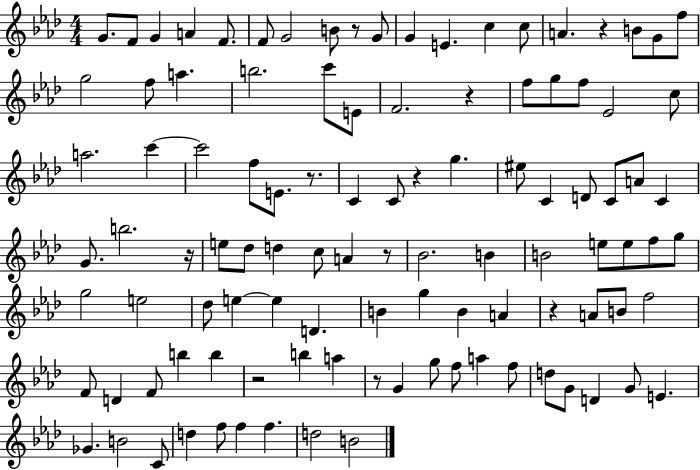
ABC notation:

X:1
T:
M:4/4
L:1/8
K:Ab
G3/2 F G2 =A2 F3/2 | F G4 =B z G | G2 =E3 c2 c | =A3 z2 =B G f |
g4 f =a3 | =b6 c' =E | F6 z2 | f g f E4 c |
=a6 c'2- | c'4 f =E3/2 z3/2 | C2 C z2 g3 | ^e C2 =D C =A C2 |
G3/2 =b6 z/2 | =e d =d2 c =A2 z | B6 =B2 | =B4 =e =e f g |
g4 =e4 | d =e2- =e2 =D3 | =B2 g2 =B2 =A2 | z2 =A =B f4 |
F =D2 F =b2 =b2 | z4 =b2 =a2 | z G2 g f =a2 f | =d G =D2 G =E3 |
_G3 =B4 C | =d2 f f2 f3 | =d4 =B4 |]